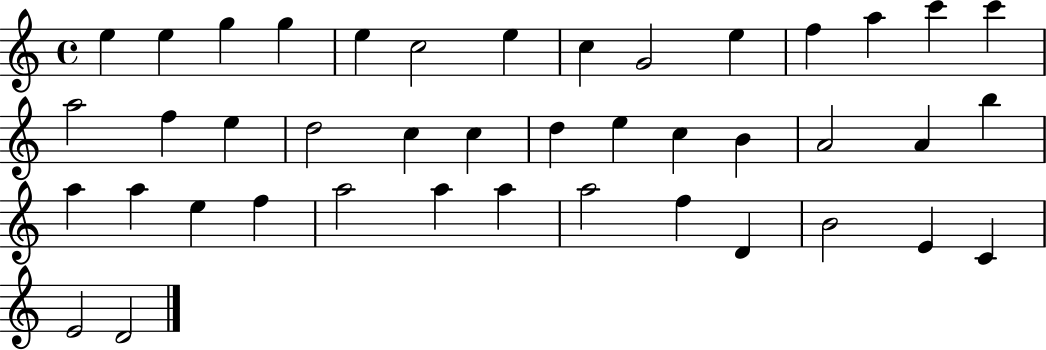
{
  \clef treble
  \time 4/4
  \defaultTimeSignature
  \key c \major
  e''4 e''4 g''4 g''4 | e''4 c''2 e''4 | c''4 g'2 e''4 | f''4 a''4 c'''4 c'''4 | \break a''2 f''4 e''4 | d''2 c''4 c''4 | d''4 e''4 c''4 b'4 | a'2 a'4 b''4 | \break a''4 a''4 e''4 f''4 | a''2 a''4 a''4 | a''2 f''4 d'4 | b'2 e'4 c'4 | \break e'2 d'2 | \bar "|."
}